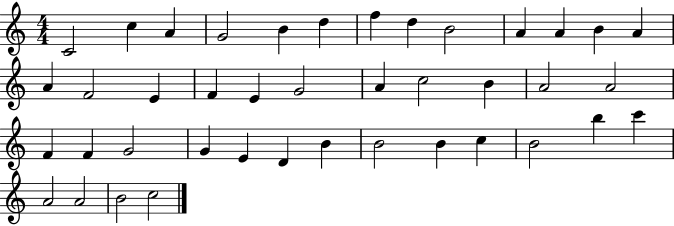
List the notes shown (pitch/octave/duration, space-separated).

C4/h C5/q A4/q G4/h B4/q D5/q F5/q D5/q B4/h A4/q A4/q B4/q A4/q A4/q F4/h E4/q F4/q E4/q G4/h A4/q C5/h B4/q A4/h A4/h F4/q F4/q G4/h G4/q E4/q D4/q B4/q B4/h B4/q C5/q B4/h B5/q C6/q A4/h A4/h B4/h C5/h